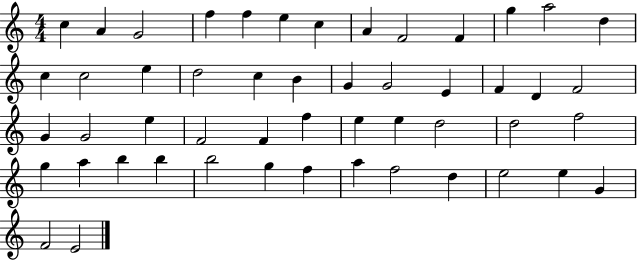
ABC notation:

X:1
T:
M:4/4
L:1/8
K:C
c2 A2 G4 | f2 f2 e2 c2 | A2 F4 F2 | g2 a4 d2 |
c2 c4 e2 | d4 c2 B2 | G2 G4 E2 | F2 D2 F4 |
G2 G4 e2 | F4 F2 f2 | e2 e2 d4 | d4 f4 |
g2 a2 b2 b2 | b4 g2 f2 | a2 f4 d2 | e4 e2 G2 |
F4 E4 |]